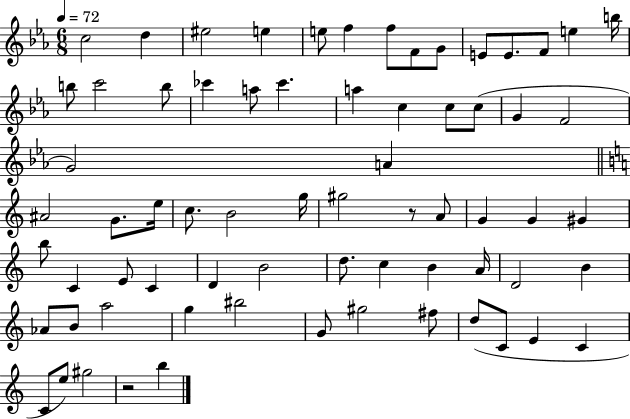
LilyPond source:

{
  \clef treble
  \numericTimeSignature
  \time 6/8
  \key ees \major
  \tempo 4 = 72
  c''2 d''4 | eis''2 e''4 | e''8 f''4 f''8 f'8 g'8 | e'8 e'8. f'8 e''4 b''16 | \break b''8 c'''2 b''8 | ces'''4 a''8 ces'''4. | a''4 c''4 c''8 c''8( | g'4 f'2 | \break g'2) a'4 | \bar "||" \break \key c \major ais'2 g'8. e''16 | c''8. b'2 g''16 | gis''2 r8 a'8 | g'4 g'4 gis'4 | \break b''8 c'4 e'8 c'4 | d'4 b'2 | d''8. c''4 b'4 a'16 | d'2 b'4 | \break aes'8 b'8 a''2 | g''4 bis''2 | g'8 gis''2 fis''8 | d''8( c'8 e'4 c'4 | \break c'8 e''8) gis''2 | r2 b''4 | \bar "|."
}